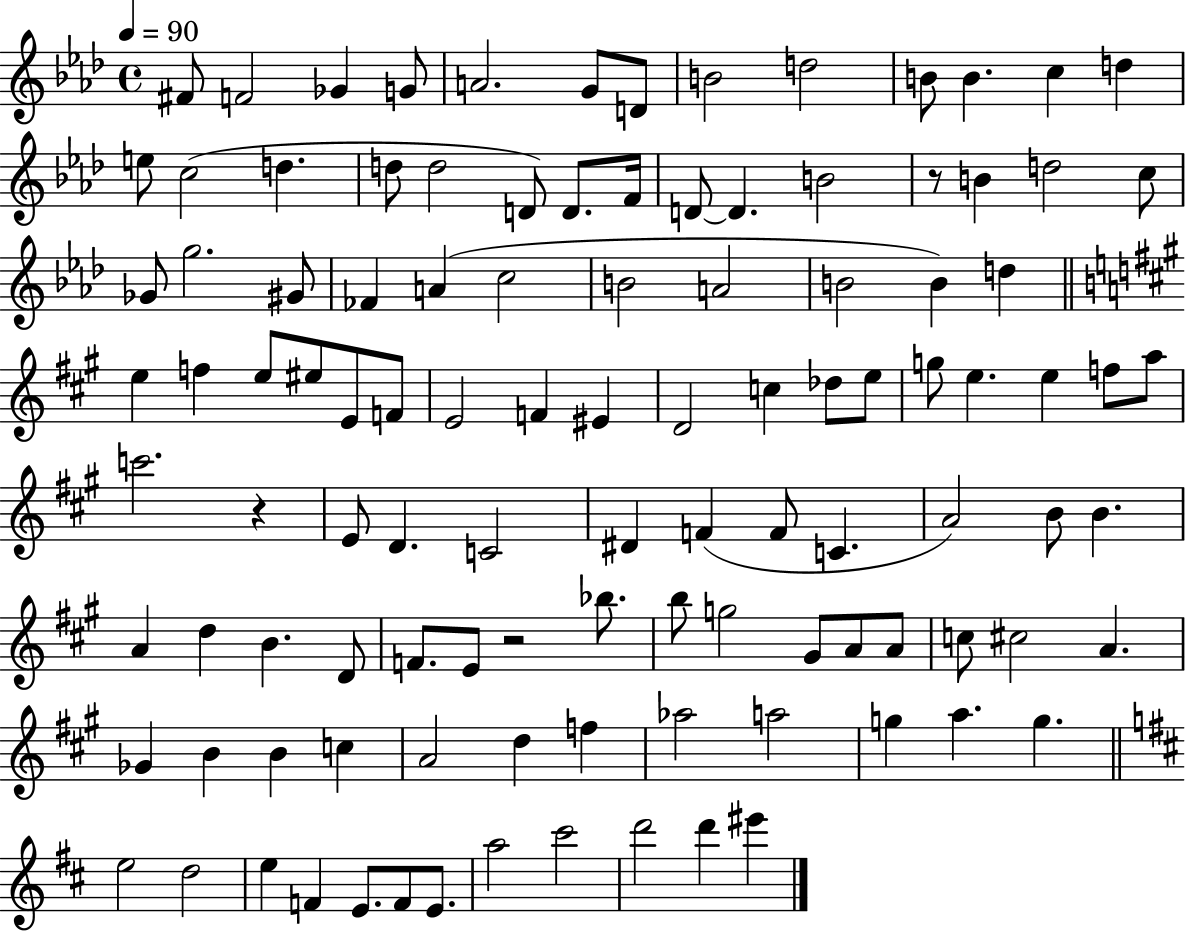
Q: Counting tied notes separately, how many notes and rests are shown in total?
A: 109